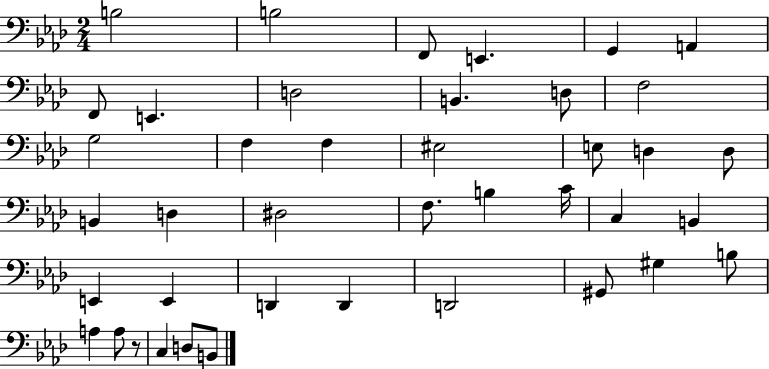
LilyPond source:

{
  \clef bass
  \numericTimeSignature
  \time 2/4
  \key aes \major
  b2 | b2 | f,8 e,4. | g,4 a,4 | \break f,8 e,4. | d2 | b,4. d8 | f2 | \break g2 | f4 f4 | eis2 | e8 d4 d8 | \break b,4 d4 | dis2 | f8. b4 c'16 | c4 b,4 | \break e,4 e,4 | d,4 d,4 | d,2 | gis,8 gis4 b8 | \break a4 a8 r8 | c4 d8 b,8 | \bar "|."
}